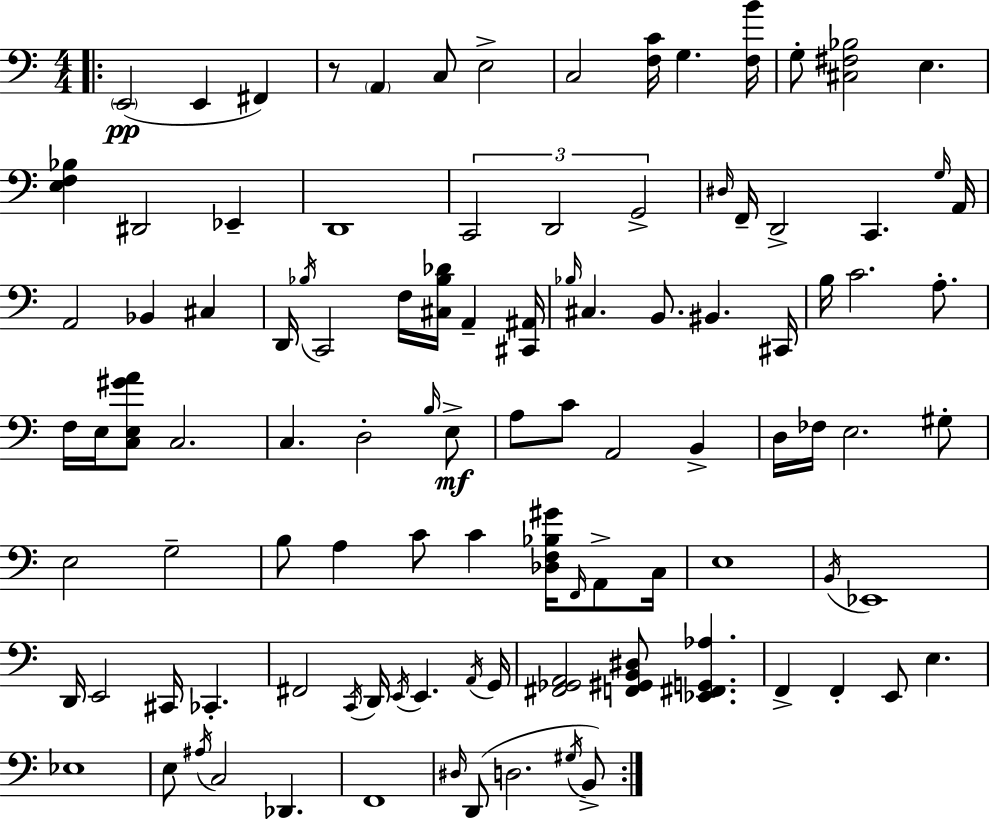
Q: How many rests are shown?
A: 1